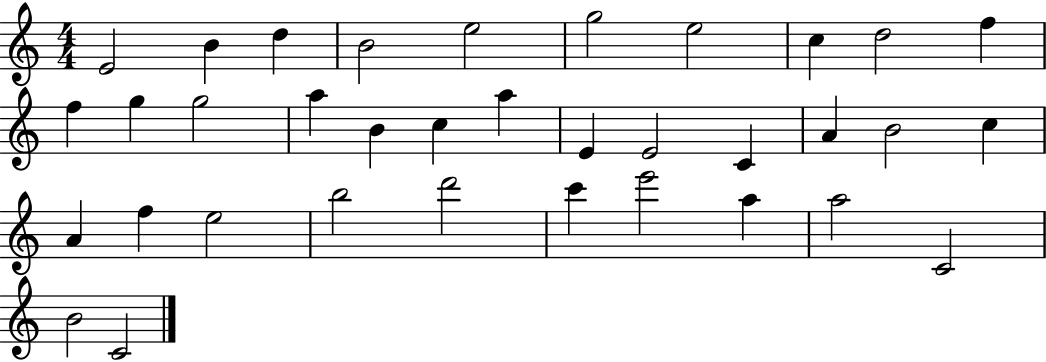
E4/h B4/q D5/q B4/h E5/h G5/h E5/h C5/q D5/h F5/q F5/q G5/q G5/h A5/q B4/q C5/q A5/q E4/q E4/h C4/q A4/q B4/h C5/q A4/q F5/q E5/h B5/h D6/h C6/q E6/h A5/q A5/h C4/h B4/h C4/h